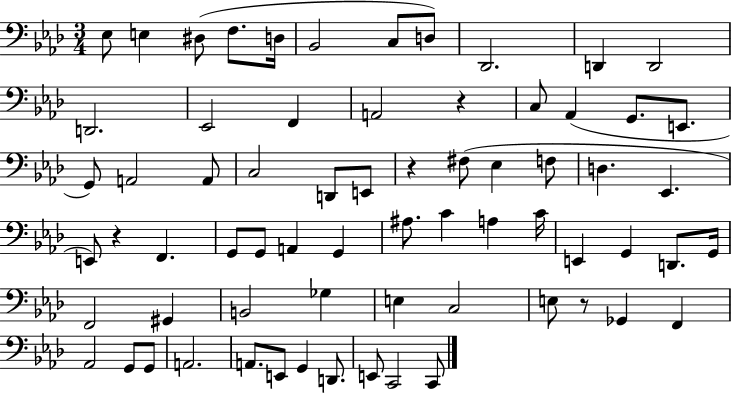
{
  \clef bass
  \numericTimeSignature
  \time 3/4
  \key aes \major
  ees8 e4 dis8( f8. d16 | bes,2 c8 d8) | des,2. | d,4 d,2 | \break d,2. | ees,2 f,4 | a,2 r4 | c8 aes,4( g,8. e,8. | \break g,8) a,2 a,8 | c2 d,8 e,8 | r4 fis8( ees4 f8 | d4. ees,4. | \break e,8) r4 f,4. | g,8 g,8 a,4 g,4 | ais8. c'4 a4 c'16 | e,4 g,4 d,8. g,16 | \break f,2 gis,4 | b,2 ges4 | e4 c2 | e8 r8 ges,4 f,4 | \break aes,2 g,8 g,8 | a,2. | a,8. e,8 g,4 d,8. | e,8 c,2 c,8 | \break \bar "|."
}